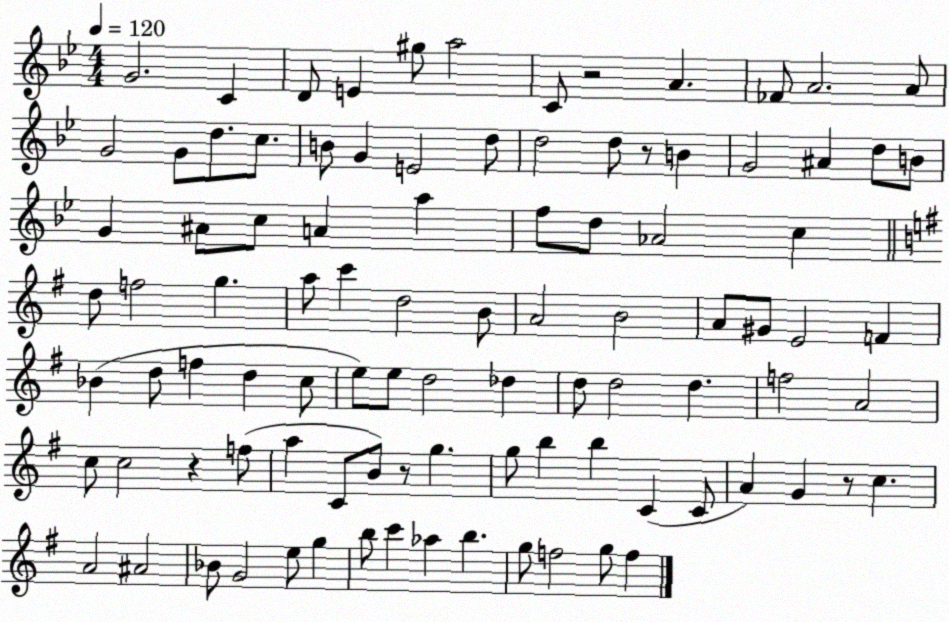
X:1
T:
M:4/4
L:1/8
Q:1/4=120
K:Bb
G6 C2 | D =E2 ^g a4 | C z4 A3 | _F A6 A |
G4 G d3/2 c3/2 | =B G2 =E4 d | d4 d z =B2 | G4 ^A2 d =B |
G2 ^A c =A2 =a2 | f d _A4 c2 ||
K:G
d =f4 g3 | a c'2 d4 B | A4 B4 | A ^G E4 =F2 |
(_B2 d =f2 d2 c | e) e d4 _d2 | d d4 d3 | =f4 A4 |
c c4 z2 (=f | a2 C B) z g3 | g b2 b2 (C2 C | A2) G2 z c3 |
A4 ^A4 | _B G4 e g2 | b c'2 _a2 b3 | g =f4 g =f2 |]